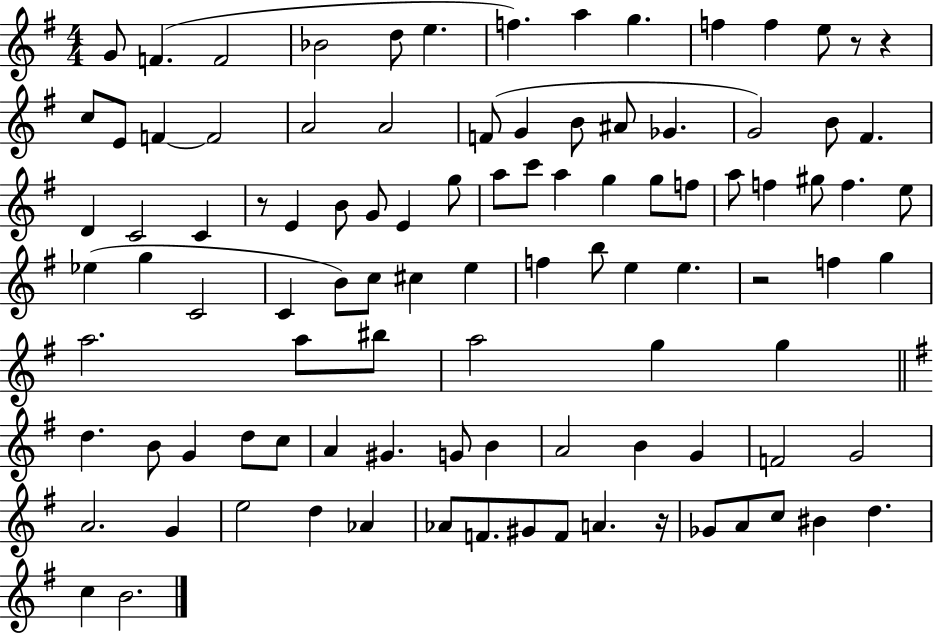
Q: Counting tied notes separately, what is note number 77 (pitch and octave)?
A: G4